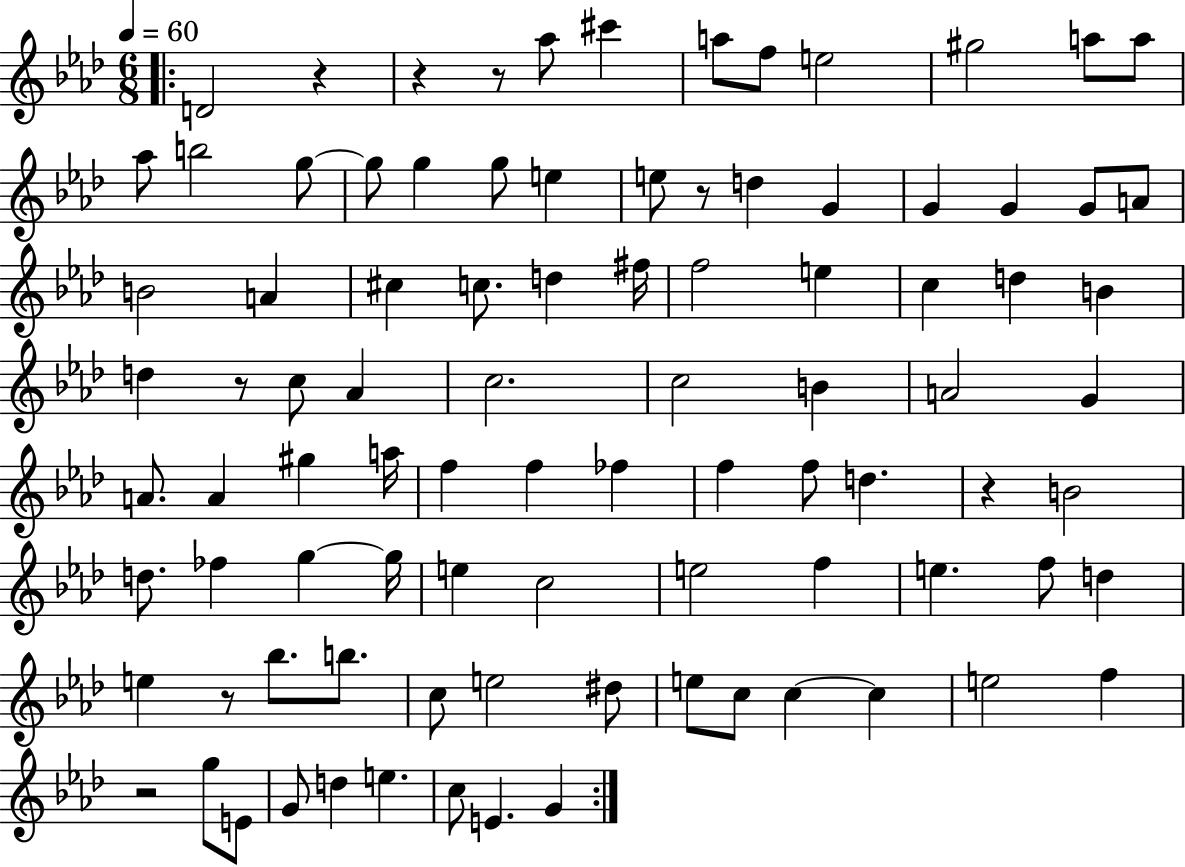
{
  \clef treble
  \numericTimeSignature
  \time 6/8
  \key aes \major
  \tempo 4 = 60
  \repeat volta 2 { \bar ".|:" d'2 r4 | r4 r8 aes''8 cis'''4 | a''8 f''8 e''2 | gis''2 a''8 a''8 | \break aes''8 b''2 g''8~ | g''8 g''4 g''8 e''4 | e''8 r8 d''4 g'4 | g'4 g'4 g'8 a'8 | \break b'2 a'4 | cis''4 c''8. d''4 fis''16 | f''2 e''4 | c''4 d''4 b'4 | \break d''4 r8 c''8 aes'4 | c''2. | c''2 b'4 | a'2 g'4 | \break a'8. a'4 gis''4 a''16 | f''4 f''4 fes''4 | f''4 f''8 d''4. | r4 b'2 | \break d''8. fes''4 g''4~ g''16 | e''4 c''2 | e''2 f''4 | e''4. f''8 d''4 | \break e''4 r8 bes''8. b''8. | c''8 e''2 dis''8 | e''8 c''8 c''4~ c''4 | e''2 f''4 | \break r2 g''8 e'8 | g'8 d''4 e''4. | c''8 e'4. g'4 | }
}